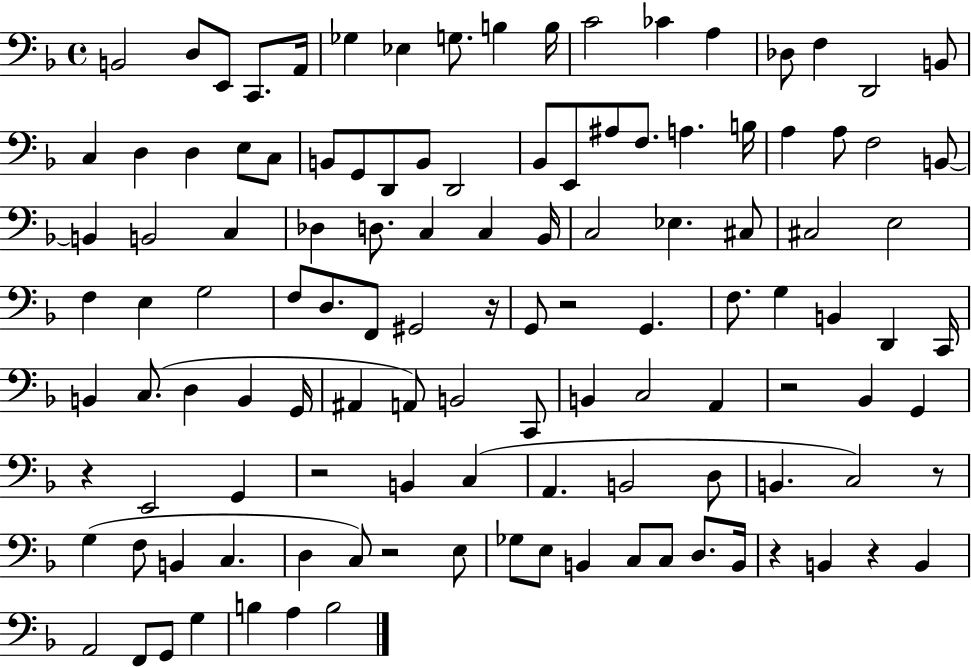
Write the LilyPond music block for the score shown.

{
  \clef bass
  \time 4/4
  \defaultTimeSignature
  \key f \major
  b,2 d8 e,8 c,8. a,16 | ges4 ees4 g8. b4 b16 | c'2 ces'4 a4 | des8 f4 d,2 b,8 | \break c4 d4 d4 e8 c8 | b,8 g,8 d,8 b,8 d,2 | bes,8 e,8 ais8 f8. a4. b16 | a4 a8 f2 b,8~ | \break b,4 b,2 c4 | des4 d8. c4 c4 bes,16 | c2 ees4. cis8 | cis2 e2 | \break f4 e4 g2 | f8 d8. f,8 gis,2 r16 | g,8 r2 g,4. | f8. g4 b,4 d,4 c,16 | \break b,4 c8.( d4 b,4 g,16 | ais,4 a,8) b,2 c,8 | b,4 c2 a,4 | r2 bes,4 g,4 | \break r4 e,2 g,4 | r2 b,4 c4( | a,4. b,2 d8 | b,4. c2) r8 | \break g4( f8 b,4 c4. | d4 c8) r2 e8 | ges8 e8 b,4 c8 c8 d8. b,16 | r4 b,4 r4 b,4 | \break a,2 f,8 g,8 g4 | b4 a4 b2 | \bar "|."
}